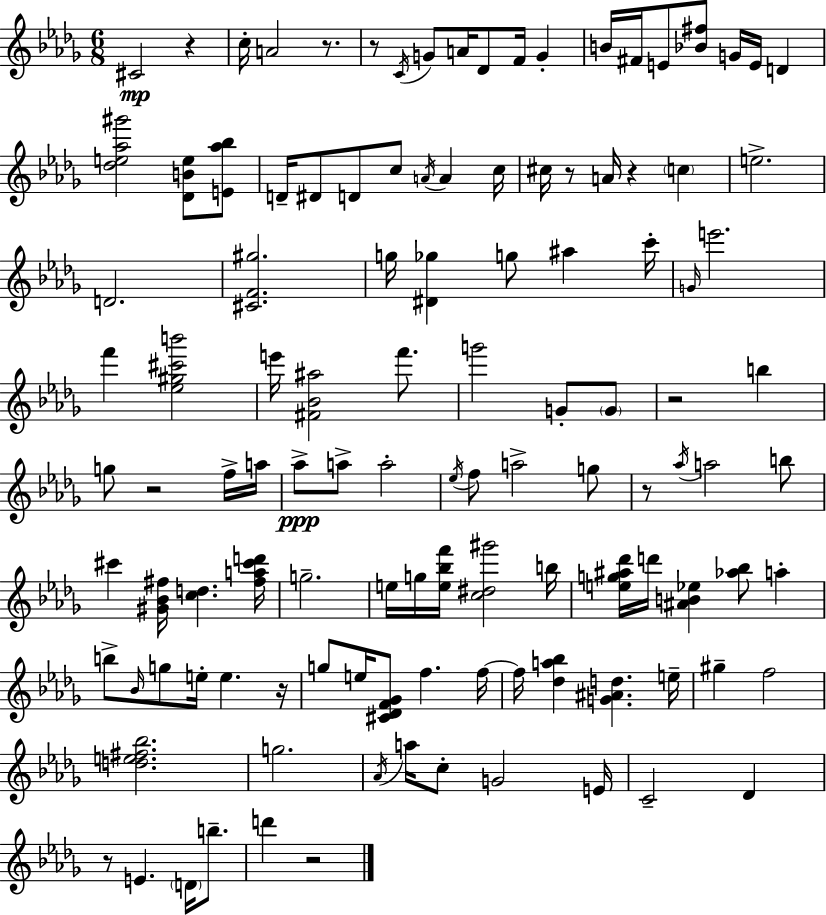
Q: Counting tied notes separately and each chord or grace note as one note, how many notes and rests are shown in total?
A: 116